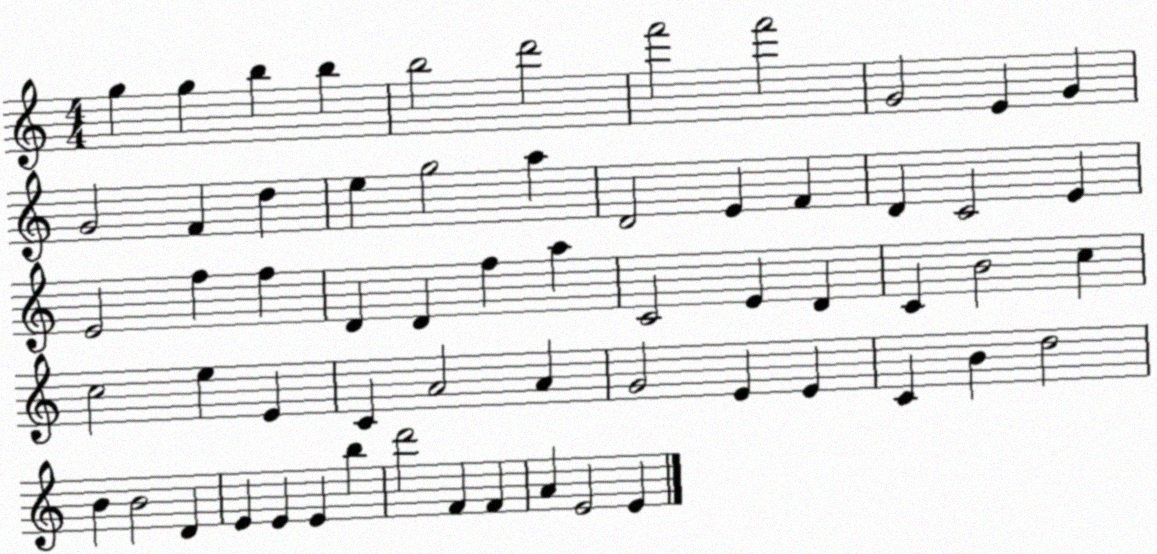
X:1
T:
M:4/4
L:1/8
K:C
g2 g2 b2 b2 | b4 d'4 | f'4 f'4 | G4 E2 G2 |
G4 F2 d2 | e2 g4 a2 | D4 E2 F2 | D2 C4 E2 |
E4 f2 f2 | D2 D2 f2 a2 | C4 E2 D2 | C2 B4 c2 |
c4 e2 E2 | C2 A4 A2 | G4 E2 E2 | C2 B2 d4 |
B2 B4 D2 | E2 E2 E2 b2 | d'4 F2 F2 | A2 E4 E2 |]